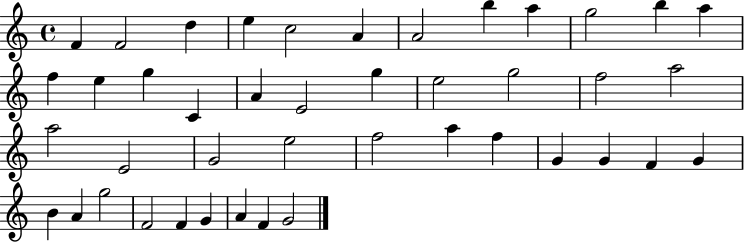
X:1
T:
M:C
L:1/8
K:C
F2 F4 d2 | e2 c4 A2 | A4 b2 a2 | g4 b2 a2 |
f2 e2 g2 C2 | A2 E4 g2 | e4 g4 | f4 a4 |
a4 E4 | G4 e4 | f4 a2 f2 | G2 G2 F2 G2 |
B2 A2 g4 | F4 F2 G2 | A2 F2 G4 |]